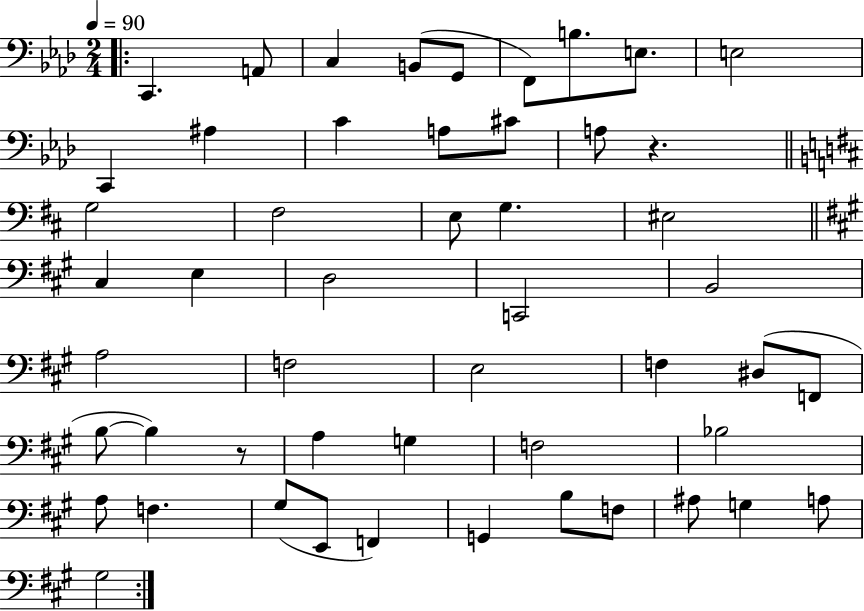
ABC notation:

X:1
T:
M:2/4
L:1/8
Q:1/4=90
K:Ab clef=bass
|: C,,3 =A,, | C,2 (=B,, G,, | F,,) =B,3/2 =E,3/2 | =E,4 |
C,,2 ^A,2 | C2 =A, ^C | =A, z3 ||
K:D clef=bass
G,4 | F,4 | E, G,3 | ^E,4 ||
K:A clef=bass
C,2 E,2 | D,4 | =C,,4 | B,,4 |
A,4 | =F,4 | E,4 | =F,2 (^D, =F,, |
B,- B,2) z | A,2 =G,2 | =F,4 | _B,4 |
A, =F,3 | (G, E,, =F,,2) | =G,,2 B, =F, | ^A, =G,2 =A, |
G,4 :|